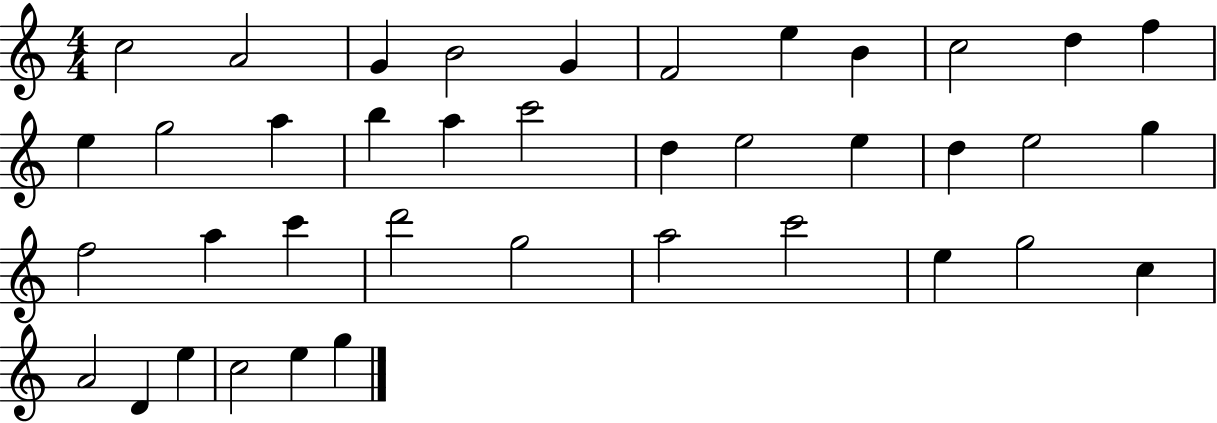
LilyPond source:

{
  \clef treble
  \numericTimeSignature
  \time 4/4
  \key c \major
  c''2 a'2 | g'4 b'2 g'4 | f'2 e''4 b'4 | c''2 d''4 f''4 | \break e''4 g''2 a''4 | b''4 a''4 c'''2 | d''4 e''2 e''4 | d''4 e''2 g''4 | \break f''2 a''4 c'''4 | d'''2 g''2 | a''2 c'''2 | e''4 g''2 c''4 | \break a'2 d'4 e''4 | c''2 e''4 g''4 | \bar "|."
}